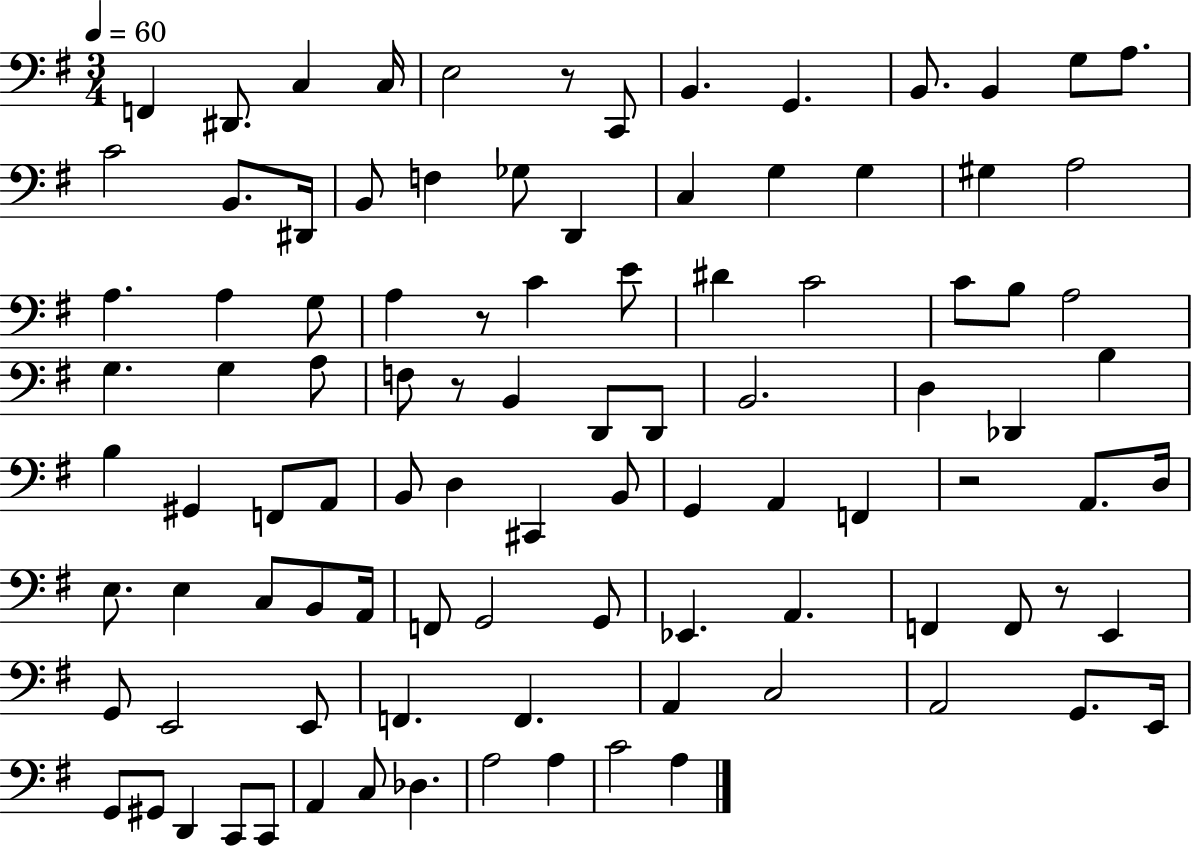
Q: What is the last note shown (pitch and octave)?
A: A3